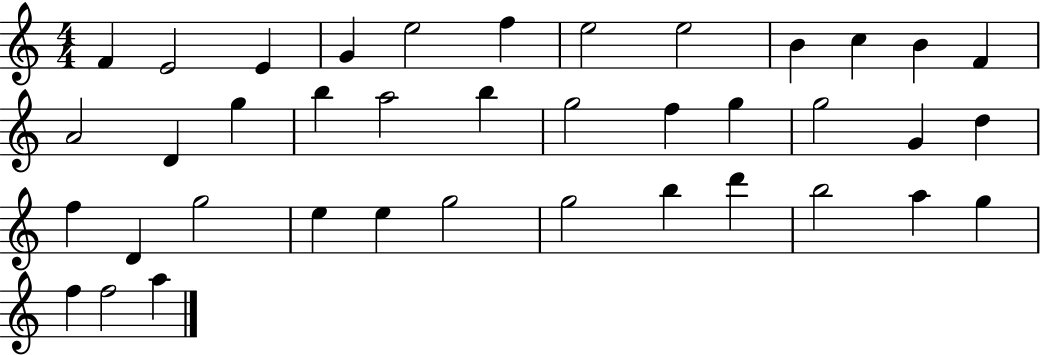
F4/q E4/h E4/q G4/q E5/h F5/q E5/h E5/h B4/q C5/q B4/q F4/q A4/h D4/q G5/q B5/q A5/h B5/q G5/h F5/q G5/q G5/h G4/q D5/q F5/q D4/q G5/h E5/q E5/q G5/h G5/h B5/q D6/q B5/h A5/q G5/q F5/q F5/h A5/q